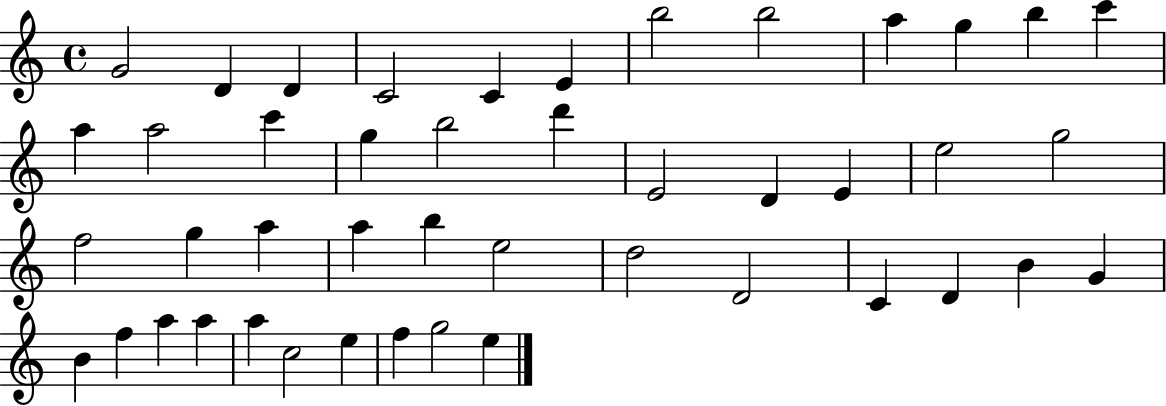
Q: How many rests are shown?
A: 0